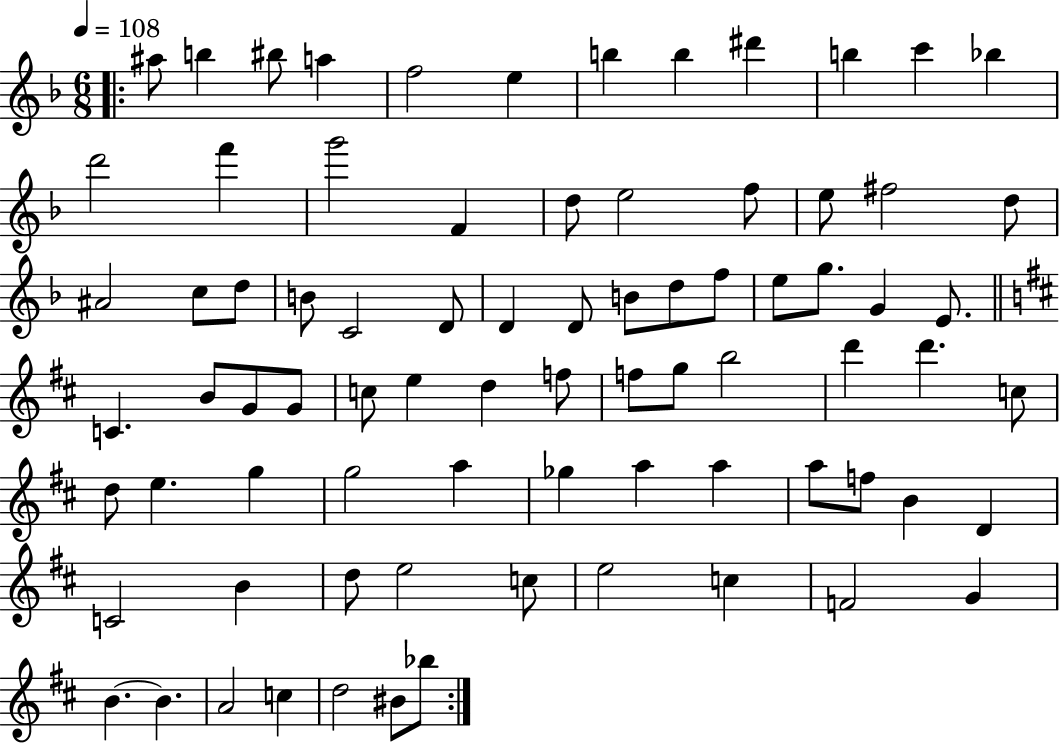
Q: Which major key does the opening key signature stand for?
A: F major